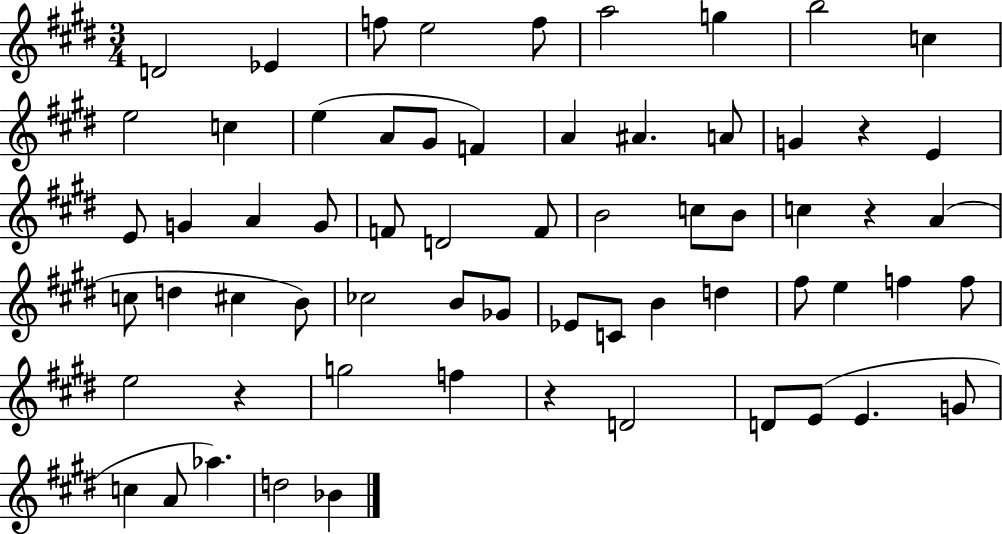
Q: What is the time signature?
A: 3/4